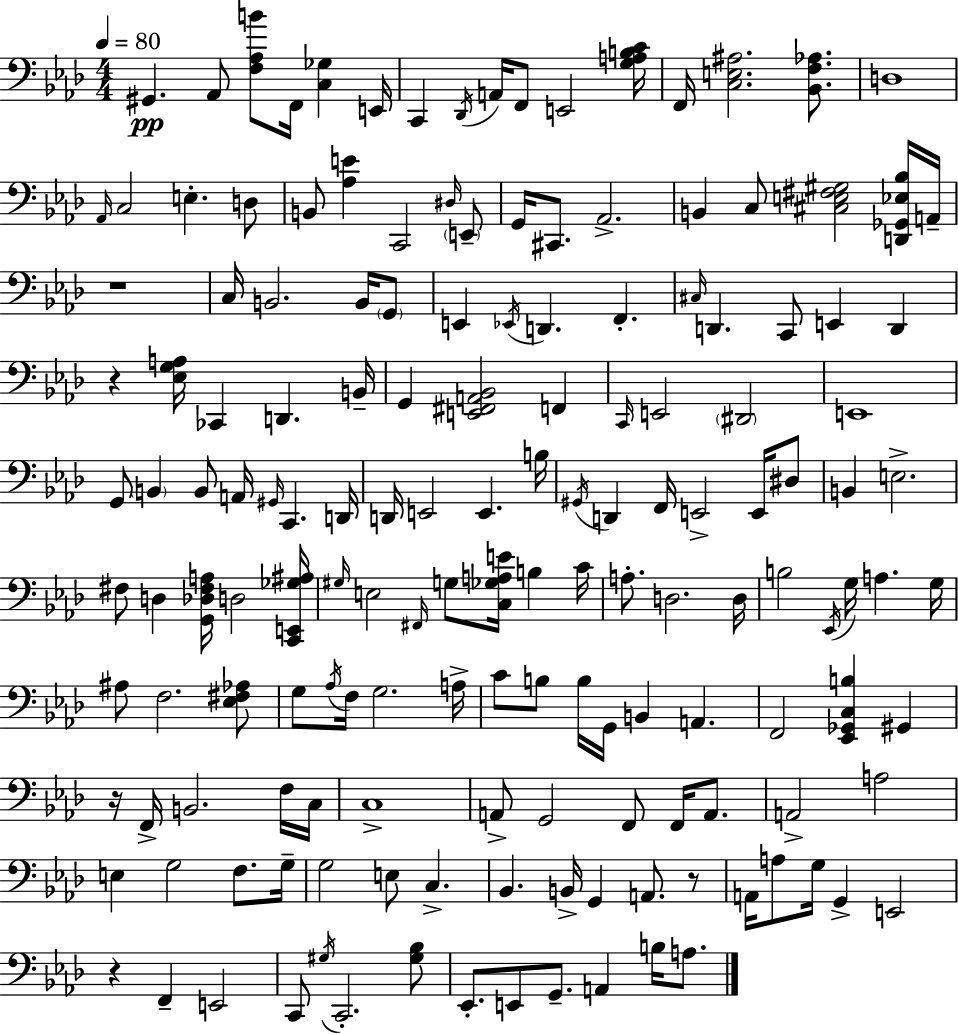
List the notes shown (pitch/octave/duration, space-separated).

G#2/q. Ab2/e [F3,Ab3,B4]/e F2/s [C3,Gb3]/q E2/s C2/q {Db2/s} A2/s F2/e E2/h [G3,A3,B3,C4]/s F2/s [C3,E3,A#3]/h. [Bb2,F3,Ab3]/e. D3/w {Ab2/s} C3/h E3/q. D3/e B2/e [Ab3,E4]/q C2/h {D#3/s} E2/e G2/s C#2/e. Ab2/h. B2/q C3/e [C#3,E3,F#3,G#3]/h [D2,Gb2,Eb3,Bb3]/s A2/s R/w C3/s B2/h. B2/s G2/e E2/q {Eb2/s} D2/q. F2/q. {C#3/s} D2/q. C2/e E2/q D2/q R/q [Eb3,G3,A3]/s Cb2/q D2/q. B2/s G2/q [E2,F#2,A2,Bb2]/h F2/q {C2/s} E2/h D#2/h E2/w G2/e B2/q B2/e A2/s {G#2/s} C2/q. D2/s D2/s E2/h E2/q. B3/s {G#2/s} D2/q F2/s E2/h E2/s D#3/e B2/q E3/h. F#3/e D3/q [G2,Db3,F#3,A3]/s D3/h [C2,E2,Gb3,A#3]/s {G#3/s} E3/h {F#2/s} G3/e [C3,Gb3,A3,E4]/s B3/q C4/s A3/e. D3/h. D3/s B3/h {Eb2/s} G3/s A3/q. G3/s A#3/e F3/h. [Eb3,F#3,Ab3]/e G3/e {Ab3/s} F3/s G3/h. A3/s C4/e B3/e B3/s G2/s B2/q A2/q. F2/h [Eb2,Gb2,C3,B3]/q G#2/q R/s F2/s B2/h. F3/s C3/s C3/w A2/e G2/h F2/e F2/s A2/e. A2/h A3/h E3/q G3/h F3/e. G3/s G3/h E3/e C3/q. Bb2/q. B2/s G2/q A2/e. R/e A2/s A3/e G3/s G2/q E2/h R/q F2/q E2/h C2/e {G#3/s} C2/h. [G#3,Bb3]/e Eb2/e. E2/e G2/e. A2/q B3/s A3/e.